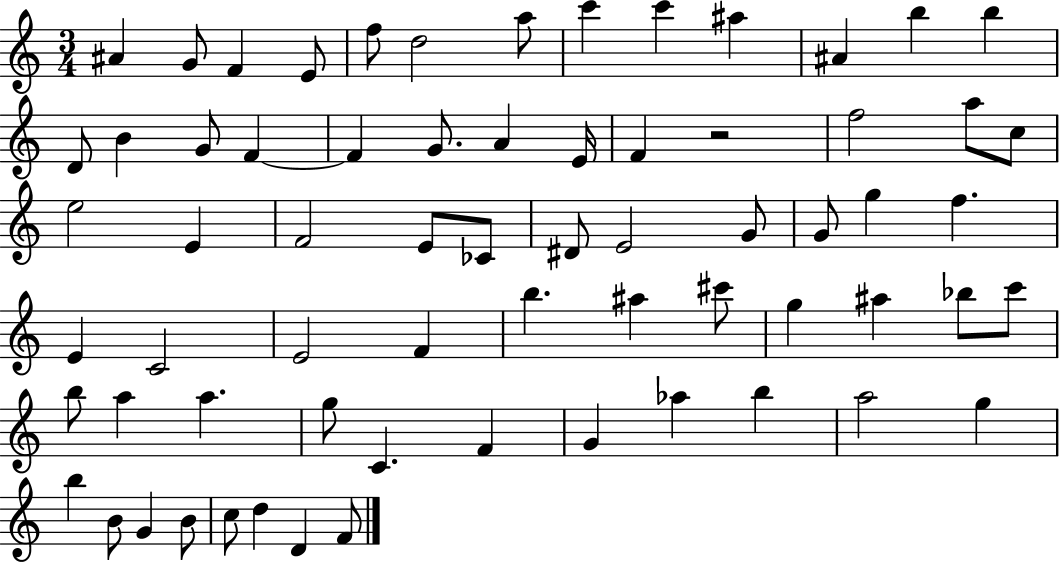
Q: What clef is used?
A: treble